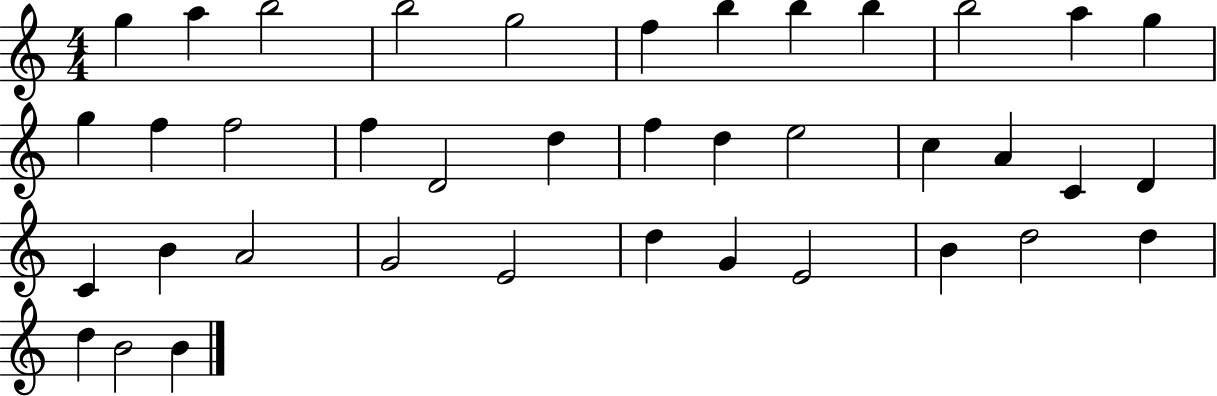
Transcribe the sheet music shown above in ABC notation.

X:1
T:
M:4/4
L:1/8
K:C
g2 a2 b4 | b4 g4 | f2 b2 b2 b2 | b4 a2 g2 |
g2 f2 f4 | f2 D4 d2 | f2 d2 e4 | c2 A2 C2 D2 |
C2 B2 A4 | G4 E4 | d2 G2 E4 | B2 d4 d2 |
d2 B4 B2 |]